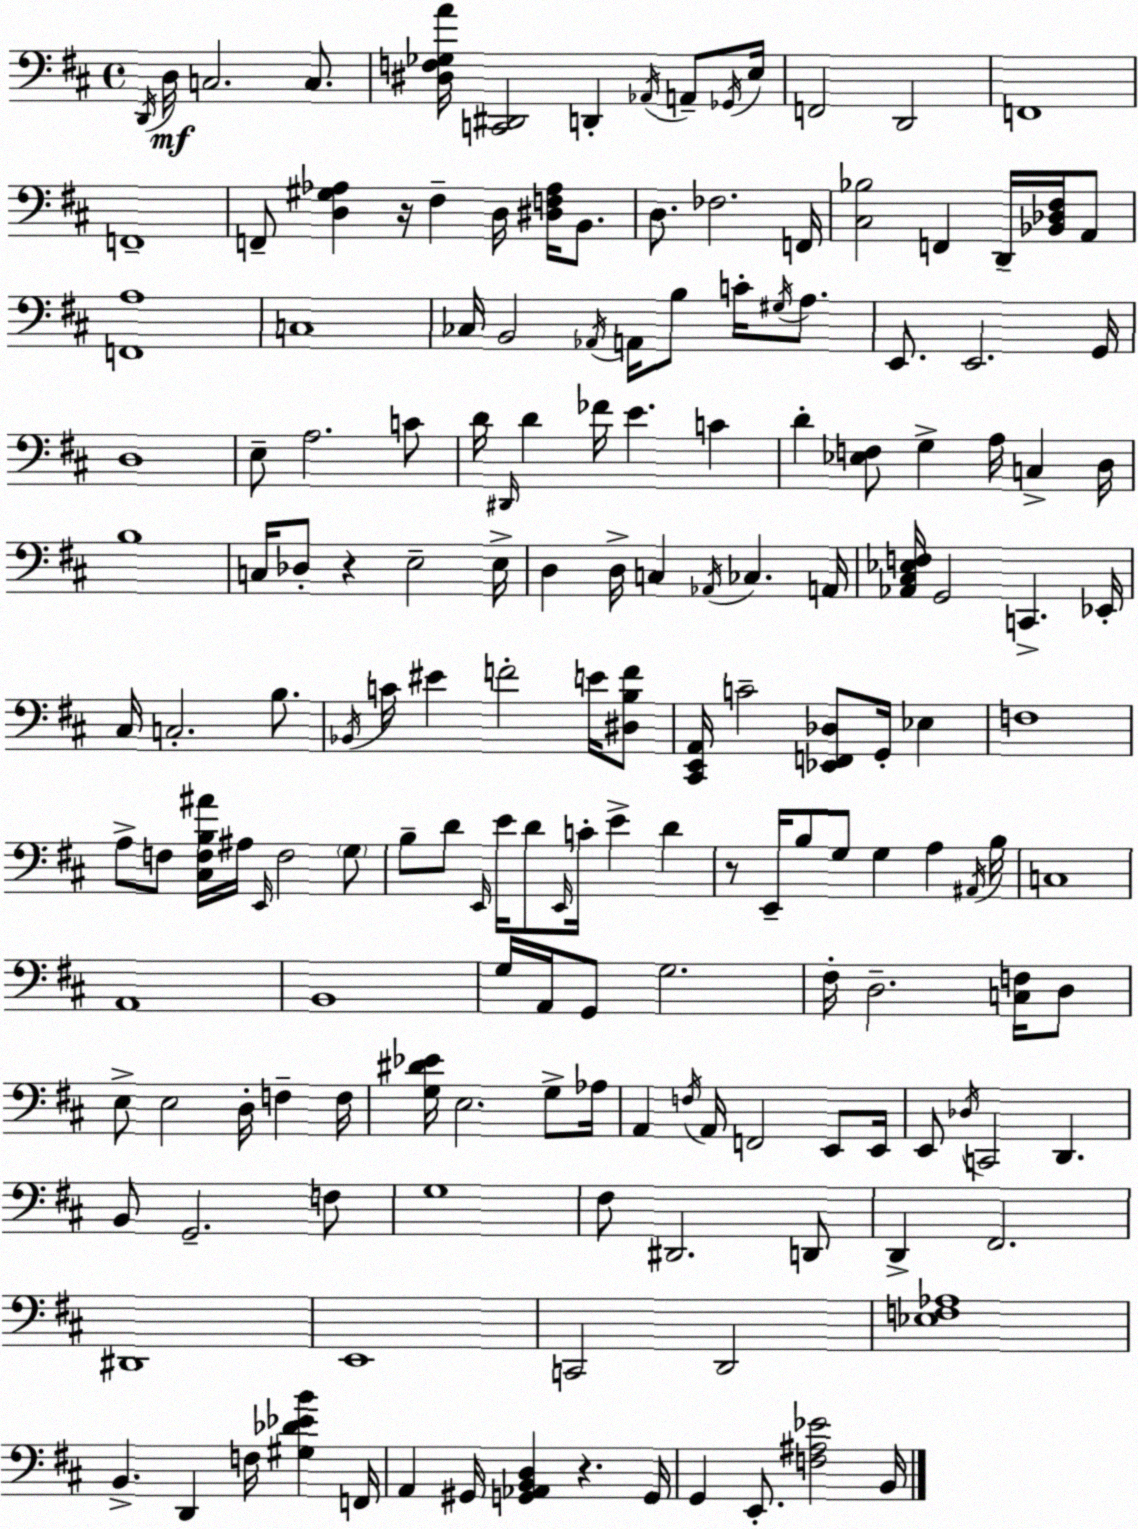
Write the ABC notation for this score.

X:1
T:
M:C
L:1/8
K:D clef=bass
{/D,,/2} !mf!D,/2 =C,6 =C,3/2 | [^D,=F,_G,A]/2 [=C,,^D,,]4 .=D,,2 {/_A,,/2} !tenuto!=A,, {/_G,,/2} E,/2 | =F,,4 D,,4 | =F,,8 |
!tenuto!=F,,8 | !tenuto!=F,, [D,^G,_A,]2 z/2 !tenuto!^F,2 D,/2 [^D,=F,_A,]/2 B,,3/2 | D,3/2 _F,6 =F,,/2 | [C,_B,]4 =F,,2 !tenuto!D,,/2 [_B,,_D,^F,]/2 A,, |
[=F,,A,]8 | =C,8 | _C,/2 B,,4 {/_A,,/2} =A,,/2 B, .=C/2 {/^G,/2} =A,3/2 | E,,3/2 E,,6 G,,/2 |
D,8 | !tenuto!E, A,6 =C | D/2 {^D,,/2} =D2 _F/2 E3 =C2 | .D2 [_E,=F,] !accent!G,2 A,/2 !accent!=C,2 D,/2 |
B,8 | =C,/2 ._D, z2 !tenuto!E,4 !accent!E,/2 | D,2 !accent!D,/2 =C,2 {/_A,,/2} _C,3 =A,,/2 | [_A,,C,_E,=F,]/2 G,,4 !accent!=C,,3 ._E,,/2 |
C,/2 .=C,6 B,3/2 | {/_B,,/2} =C/2 ^E2 .=F4 =E/2 [^D,=B,=F] | [C,,E,,A,,]/2 !tenuto!=C4 [_E,,=F,,_D,] .G,,/2 _E,2 | =F,8 |
!accent!A, =F, [C,=F,B,^A]/2 ^A,/2 {E,,/2} =F,4 G, | !tenuto!B, D {E,,/2} E/2 D {E,,/2} .=C/2 !accent!E2 D2 | z !tenuto!E,,/2 B, G, G,2 A,2 {/^A,,/2} B,/2 | =C,8 |
A,,8 | B,,8 | G,/2 A,,/2 G,, G,6 | .F,/2 !tenuto!D,6 [=C,=F,]/2 D, |
!accent!E, E,4 .D,/2 !tenuto!=F,2 =F,/2 | [G,^D_E]/2 =E,6 !accent!G, _A,/2 | A,,2 {/=F,/2} A,,/2 =F,,4 E,, E,,/2 | E,, {/_D,/2} =C,,4 =D,,3 |
B,, !tenuto!G,,6 =F, | G,8 | F, ^D,,6 =D,, | !accent!D,,2 F,,6 |
^D,,8 | E,,8 | =C,,4 D,,4 | [_E,=F,_A,]8 |
!accent!B,,3 D,,2 =F,/2 [^G,_D_EB]2 =F,,/2 | A,,2 ^G,,/2 [=G,,_A,,B,,D,]2 z3 =G,,/2 | G,,2 .E,,3/2 [=F,^A,_E]4 B,,/2 |]